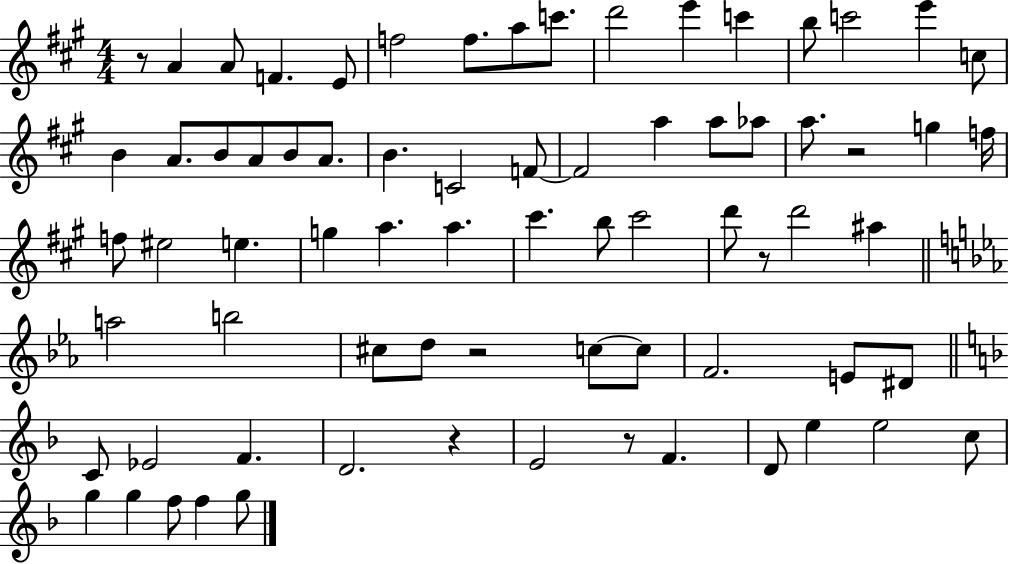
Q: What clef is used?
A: treble